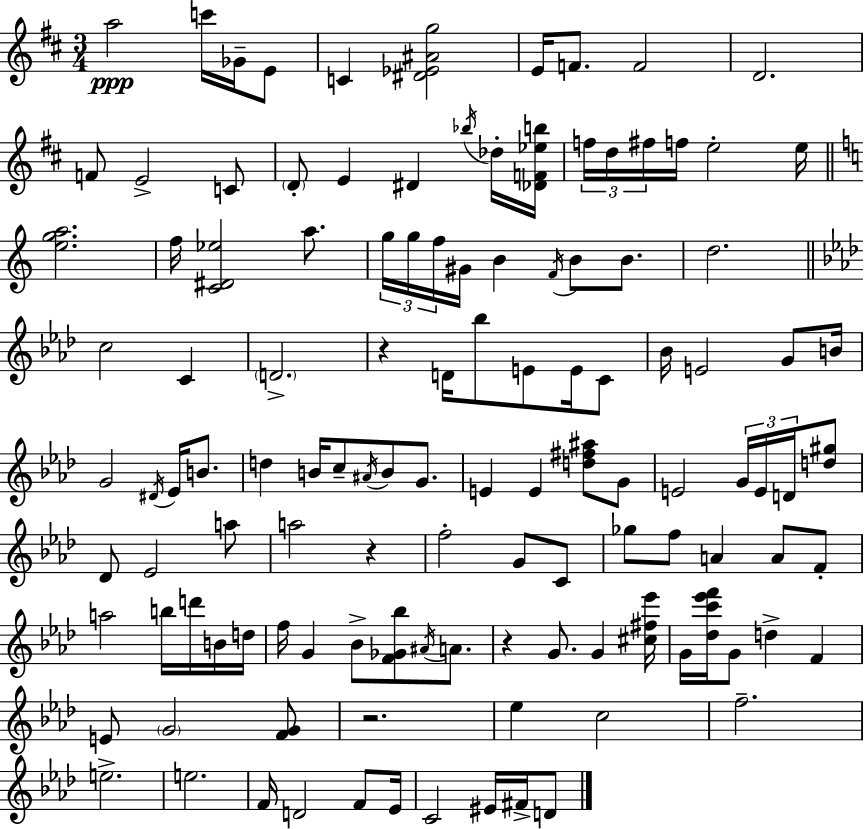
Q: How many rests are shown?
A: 4